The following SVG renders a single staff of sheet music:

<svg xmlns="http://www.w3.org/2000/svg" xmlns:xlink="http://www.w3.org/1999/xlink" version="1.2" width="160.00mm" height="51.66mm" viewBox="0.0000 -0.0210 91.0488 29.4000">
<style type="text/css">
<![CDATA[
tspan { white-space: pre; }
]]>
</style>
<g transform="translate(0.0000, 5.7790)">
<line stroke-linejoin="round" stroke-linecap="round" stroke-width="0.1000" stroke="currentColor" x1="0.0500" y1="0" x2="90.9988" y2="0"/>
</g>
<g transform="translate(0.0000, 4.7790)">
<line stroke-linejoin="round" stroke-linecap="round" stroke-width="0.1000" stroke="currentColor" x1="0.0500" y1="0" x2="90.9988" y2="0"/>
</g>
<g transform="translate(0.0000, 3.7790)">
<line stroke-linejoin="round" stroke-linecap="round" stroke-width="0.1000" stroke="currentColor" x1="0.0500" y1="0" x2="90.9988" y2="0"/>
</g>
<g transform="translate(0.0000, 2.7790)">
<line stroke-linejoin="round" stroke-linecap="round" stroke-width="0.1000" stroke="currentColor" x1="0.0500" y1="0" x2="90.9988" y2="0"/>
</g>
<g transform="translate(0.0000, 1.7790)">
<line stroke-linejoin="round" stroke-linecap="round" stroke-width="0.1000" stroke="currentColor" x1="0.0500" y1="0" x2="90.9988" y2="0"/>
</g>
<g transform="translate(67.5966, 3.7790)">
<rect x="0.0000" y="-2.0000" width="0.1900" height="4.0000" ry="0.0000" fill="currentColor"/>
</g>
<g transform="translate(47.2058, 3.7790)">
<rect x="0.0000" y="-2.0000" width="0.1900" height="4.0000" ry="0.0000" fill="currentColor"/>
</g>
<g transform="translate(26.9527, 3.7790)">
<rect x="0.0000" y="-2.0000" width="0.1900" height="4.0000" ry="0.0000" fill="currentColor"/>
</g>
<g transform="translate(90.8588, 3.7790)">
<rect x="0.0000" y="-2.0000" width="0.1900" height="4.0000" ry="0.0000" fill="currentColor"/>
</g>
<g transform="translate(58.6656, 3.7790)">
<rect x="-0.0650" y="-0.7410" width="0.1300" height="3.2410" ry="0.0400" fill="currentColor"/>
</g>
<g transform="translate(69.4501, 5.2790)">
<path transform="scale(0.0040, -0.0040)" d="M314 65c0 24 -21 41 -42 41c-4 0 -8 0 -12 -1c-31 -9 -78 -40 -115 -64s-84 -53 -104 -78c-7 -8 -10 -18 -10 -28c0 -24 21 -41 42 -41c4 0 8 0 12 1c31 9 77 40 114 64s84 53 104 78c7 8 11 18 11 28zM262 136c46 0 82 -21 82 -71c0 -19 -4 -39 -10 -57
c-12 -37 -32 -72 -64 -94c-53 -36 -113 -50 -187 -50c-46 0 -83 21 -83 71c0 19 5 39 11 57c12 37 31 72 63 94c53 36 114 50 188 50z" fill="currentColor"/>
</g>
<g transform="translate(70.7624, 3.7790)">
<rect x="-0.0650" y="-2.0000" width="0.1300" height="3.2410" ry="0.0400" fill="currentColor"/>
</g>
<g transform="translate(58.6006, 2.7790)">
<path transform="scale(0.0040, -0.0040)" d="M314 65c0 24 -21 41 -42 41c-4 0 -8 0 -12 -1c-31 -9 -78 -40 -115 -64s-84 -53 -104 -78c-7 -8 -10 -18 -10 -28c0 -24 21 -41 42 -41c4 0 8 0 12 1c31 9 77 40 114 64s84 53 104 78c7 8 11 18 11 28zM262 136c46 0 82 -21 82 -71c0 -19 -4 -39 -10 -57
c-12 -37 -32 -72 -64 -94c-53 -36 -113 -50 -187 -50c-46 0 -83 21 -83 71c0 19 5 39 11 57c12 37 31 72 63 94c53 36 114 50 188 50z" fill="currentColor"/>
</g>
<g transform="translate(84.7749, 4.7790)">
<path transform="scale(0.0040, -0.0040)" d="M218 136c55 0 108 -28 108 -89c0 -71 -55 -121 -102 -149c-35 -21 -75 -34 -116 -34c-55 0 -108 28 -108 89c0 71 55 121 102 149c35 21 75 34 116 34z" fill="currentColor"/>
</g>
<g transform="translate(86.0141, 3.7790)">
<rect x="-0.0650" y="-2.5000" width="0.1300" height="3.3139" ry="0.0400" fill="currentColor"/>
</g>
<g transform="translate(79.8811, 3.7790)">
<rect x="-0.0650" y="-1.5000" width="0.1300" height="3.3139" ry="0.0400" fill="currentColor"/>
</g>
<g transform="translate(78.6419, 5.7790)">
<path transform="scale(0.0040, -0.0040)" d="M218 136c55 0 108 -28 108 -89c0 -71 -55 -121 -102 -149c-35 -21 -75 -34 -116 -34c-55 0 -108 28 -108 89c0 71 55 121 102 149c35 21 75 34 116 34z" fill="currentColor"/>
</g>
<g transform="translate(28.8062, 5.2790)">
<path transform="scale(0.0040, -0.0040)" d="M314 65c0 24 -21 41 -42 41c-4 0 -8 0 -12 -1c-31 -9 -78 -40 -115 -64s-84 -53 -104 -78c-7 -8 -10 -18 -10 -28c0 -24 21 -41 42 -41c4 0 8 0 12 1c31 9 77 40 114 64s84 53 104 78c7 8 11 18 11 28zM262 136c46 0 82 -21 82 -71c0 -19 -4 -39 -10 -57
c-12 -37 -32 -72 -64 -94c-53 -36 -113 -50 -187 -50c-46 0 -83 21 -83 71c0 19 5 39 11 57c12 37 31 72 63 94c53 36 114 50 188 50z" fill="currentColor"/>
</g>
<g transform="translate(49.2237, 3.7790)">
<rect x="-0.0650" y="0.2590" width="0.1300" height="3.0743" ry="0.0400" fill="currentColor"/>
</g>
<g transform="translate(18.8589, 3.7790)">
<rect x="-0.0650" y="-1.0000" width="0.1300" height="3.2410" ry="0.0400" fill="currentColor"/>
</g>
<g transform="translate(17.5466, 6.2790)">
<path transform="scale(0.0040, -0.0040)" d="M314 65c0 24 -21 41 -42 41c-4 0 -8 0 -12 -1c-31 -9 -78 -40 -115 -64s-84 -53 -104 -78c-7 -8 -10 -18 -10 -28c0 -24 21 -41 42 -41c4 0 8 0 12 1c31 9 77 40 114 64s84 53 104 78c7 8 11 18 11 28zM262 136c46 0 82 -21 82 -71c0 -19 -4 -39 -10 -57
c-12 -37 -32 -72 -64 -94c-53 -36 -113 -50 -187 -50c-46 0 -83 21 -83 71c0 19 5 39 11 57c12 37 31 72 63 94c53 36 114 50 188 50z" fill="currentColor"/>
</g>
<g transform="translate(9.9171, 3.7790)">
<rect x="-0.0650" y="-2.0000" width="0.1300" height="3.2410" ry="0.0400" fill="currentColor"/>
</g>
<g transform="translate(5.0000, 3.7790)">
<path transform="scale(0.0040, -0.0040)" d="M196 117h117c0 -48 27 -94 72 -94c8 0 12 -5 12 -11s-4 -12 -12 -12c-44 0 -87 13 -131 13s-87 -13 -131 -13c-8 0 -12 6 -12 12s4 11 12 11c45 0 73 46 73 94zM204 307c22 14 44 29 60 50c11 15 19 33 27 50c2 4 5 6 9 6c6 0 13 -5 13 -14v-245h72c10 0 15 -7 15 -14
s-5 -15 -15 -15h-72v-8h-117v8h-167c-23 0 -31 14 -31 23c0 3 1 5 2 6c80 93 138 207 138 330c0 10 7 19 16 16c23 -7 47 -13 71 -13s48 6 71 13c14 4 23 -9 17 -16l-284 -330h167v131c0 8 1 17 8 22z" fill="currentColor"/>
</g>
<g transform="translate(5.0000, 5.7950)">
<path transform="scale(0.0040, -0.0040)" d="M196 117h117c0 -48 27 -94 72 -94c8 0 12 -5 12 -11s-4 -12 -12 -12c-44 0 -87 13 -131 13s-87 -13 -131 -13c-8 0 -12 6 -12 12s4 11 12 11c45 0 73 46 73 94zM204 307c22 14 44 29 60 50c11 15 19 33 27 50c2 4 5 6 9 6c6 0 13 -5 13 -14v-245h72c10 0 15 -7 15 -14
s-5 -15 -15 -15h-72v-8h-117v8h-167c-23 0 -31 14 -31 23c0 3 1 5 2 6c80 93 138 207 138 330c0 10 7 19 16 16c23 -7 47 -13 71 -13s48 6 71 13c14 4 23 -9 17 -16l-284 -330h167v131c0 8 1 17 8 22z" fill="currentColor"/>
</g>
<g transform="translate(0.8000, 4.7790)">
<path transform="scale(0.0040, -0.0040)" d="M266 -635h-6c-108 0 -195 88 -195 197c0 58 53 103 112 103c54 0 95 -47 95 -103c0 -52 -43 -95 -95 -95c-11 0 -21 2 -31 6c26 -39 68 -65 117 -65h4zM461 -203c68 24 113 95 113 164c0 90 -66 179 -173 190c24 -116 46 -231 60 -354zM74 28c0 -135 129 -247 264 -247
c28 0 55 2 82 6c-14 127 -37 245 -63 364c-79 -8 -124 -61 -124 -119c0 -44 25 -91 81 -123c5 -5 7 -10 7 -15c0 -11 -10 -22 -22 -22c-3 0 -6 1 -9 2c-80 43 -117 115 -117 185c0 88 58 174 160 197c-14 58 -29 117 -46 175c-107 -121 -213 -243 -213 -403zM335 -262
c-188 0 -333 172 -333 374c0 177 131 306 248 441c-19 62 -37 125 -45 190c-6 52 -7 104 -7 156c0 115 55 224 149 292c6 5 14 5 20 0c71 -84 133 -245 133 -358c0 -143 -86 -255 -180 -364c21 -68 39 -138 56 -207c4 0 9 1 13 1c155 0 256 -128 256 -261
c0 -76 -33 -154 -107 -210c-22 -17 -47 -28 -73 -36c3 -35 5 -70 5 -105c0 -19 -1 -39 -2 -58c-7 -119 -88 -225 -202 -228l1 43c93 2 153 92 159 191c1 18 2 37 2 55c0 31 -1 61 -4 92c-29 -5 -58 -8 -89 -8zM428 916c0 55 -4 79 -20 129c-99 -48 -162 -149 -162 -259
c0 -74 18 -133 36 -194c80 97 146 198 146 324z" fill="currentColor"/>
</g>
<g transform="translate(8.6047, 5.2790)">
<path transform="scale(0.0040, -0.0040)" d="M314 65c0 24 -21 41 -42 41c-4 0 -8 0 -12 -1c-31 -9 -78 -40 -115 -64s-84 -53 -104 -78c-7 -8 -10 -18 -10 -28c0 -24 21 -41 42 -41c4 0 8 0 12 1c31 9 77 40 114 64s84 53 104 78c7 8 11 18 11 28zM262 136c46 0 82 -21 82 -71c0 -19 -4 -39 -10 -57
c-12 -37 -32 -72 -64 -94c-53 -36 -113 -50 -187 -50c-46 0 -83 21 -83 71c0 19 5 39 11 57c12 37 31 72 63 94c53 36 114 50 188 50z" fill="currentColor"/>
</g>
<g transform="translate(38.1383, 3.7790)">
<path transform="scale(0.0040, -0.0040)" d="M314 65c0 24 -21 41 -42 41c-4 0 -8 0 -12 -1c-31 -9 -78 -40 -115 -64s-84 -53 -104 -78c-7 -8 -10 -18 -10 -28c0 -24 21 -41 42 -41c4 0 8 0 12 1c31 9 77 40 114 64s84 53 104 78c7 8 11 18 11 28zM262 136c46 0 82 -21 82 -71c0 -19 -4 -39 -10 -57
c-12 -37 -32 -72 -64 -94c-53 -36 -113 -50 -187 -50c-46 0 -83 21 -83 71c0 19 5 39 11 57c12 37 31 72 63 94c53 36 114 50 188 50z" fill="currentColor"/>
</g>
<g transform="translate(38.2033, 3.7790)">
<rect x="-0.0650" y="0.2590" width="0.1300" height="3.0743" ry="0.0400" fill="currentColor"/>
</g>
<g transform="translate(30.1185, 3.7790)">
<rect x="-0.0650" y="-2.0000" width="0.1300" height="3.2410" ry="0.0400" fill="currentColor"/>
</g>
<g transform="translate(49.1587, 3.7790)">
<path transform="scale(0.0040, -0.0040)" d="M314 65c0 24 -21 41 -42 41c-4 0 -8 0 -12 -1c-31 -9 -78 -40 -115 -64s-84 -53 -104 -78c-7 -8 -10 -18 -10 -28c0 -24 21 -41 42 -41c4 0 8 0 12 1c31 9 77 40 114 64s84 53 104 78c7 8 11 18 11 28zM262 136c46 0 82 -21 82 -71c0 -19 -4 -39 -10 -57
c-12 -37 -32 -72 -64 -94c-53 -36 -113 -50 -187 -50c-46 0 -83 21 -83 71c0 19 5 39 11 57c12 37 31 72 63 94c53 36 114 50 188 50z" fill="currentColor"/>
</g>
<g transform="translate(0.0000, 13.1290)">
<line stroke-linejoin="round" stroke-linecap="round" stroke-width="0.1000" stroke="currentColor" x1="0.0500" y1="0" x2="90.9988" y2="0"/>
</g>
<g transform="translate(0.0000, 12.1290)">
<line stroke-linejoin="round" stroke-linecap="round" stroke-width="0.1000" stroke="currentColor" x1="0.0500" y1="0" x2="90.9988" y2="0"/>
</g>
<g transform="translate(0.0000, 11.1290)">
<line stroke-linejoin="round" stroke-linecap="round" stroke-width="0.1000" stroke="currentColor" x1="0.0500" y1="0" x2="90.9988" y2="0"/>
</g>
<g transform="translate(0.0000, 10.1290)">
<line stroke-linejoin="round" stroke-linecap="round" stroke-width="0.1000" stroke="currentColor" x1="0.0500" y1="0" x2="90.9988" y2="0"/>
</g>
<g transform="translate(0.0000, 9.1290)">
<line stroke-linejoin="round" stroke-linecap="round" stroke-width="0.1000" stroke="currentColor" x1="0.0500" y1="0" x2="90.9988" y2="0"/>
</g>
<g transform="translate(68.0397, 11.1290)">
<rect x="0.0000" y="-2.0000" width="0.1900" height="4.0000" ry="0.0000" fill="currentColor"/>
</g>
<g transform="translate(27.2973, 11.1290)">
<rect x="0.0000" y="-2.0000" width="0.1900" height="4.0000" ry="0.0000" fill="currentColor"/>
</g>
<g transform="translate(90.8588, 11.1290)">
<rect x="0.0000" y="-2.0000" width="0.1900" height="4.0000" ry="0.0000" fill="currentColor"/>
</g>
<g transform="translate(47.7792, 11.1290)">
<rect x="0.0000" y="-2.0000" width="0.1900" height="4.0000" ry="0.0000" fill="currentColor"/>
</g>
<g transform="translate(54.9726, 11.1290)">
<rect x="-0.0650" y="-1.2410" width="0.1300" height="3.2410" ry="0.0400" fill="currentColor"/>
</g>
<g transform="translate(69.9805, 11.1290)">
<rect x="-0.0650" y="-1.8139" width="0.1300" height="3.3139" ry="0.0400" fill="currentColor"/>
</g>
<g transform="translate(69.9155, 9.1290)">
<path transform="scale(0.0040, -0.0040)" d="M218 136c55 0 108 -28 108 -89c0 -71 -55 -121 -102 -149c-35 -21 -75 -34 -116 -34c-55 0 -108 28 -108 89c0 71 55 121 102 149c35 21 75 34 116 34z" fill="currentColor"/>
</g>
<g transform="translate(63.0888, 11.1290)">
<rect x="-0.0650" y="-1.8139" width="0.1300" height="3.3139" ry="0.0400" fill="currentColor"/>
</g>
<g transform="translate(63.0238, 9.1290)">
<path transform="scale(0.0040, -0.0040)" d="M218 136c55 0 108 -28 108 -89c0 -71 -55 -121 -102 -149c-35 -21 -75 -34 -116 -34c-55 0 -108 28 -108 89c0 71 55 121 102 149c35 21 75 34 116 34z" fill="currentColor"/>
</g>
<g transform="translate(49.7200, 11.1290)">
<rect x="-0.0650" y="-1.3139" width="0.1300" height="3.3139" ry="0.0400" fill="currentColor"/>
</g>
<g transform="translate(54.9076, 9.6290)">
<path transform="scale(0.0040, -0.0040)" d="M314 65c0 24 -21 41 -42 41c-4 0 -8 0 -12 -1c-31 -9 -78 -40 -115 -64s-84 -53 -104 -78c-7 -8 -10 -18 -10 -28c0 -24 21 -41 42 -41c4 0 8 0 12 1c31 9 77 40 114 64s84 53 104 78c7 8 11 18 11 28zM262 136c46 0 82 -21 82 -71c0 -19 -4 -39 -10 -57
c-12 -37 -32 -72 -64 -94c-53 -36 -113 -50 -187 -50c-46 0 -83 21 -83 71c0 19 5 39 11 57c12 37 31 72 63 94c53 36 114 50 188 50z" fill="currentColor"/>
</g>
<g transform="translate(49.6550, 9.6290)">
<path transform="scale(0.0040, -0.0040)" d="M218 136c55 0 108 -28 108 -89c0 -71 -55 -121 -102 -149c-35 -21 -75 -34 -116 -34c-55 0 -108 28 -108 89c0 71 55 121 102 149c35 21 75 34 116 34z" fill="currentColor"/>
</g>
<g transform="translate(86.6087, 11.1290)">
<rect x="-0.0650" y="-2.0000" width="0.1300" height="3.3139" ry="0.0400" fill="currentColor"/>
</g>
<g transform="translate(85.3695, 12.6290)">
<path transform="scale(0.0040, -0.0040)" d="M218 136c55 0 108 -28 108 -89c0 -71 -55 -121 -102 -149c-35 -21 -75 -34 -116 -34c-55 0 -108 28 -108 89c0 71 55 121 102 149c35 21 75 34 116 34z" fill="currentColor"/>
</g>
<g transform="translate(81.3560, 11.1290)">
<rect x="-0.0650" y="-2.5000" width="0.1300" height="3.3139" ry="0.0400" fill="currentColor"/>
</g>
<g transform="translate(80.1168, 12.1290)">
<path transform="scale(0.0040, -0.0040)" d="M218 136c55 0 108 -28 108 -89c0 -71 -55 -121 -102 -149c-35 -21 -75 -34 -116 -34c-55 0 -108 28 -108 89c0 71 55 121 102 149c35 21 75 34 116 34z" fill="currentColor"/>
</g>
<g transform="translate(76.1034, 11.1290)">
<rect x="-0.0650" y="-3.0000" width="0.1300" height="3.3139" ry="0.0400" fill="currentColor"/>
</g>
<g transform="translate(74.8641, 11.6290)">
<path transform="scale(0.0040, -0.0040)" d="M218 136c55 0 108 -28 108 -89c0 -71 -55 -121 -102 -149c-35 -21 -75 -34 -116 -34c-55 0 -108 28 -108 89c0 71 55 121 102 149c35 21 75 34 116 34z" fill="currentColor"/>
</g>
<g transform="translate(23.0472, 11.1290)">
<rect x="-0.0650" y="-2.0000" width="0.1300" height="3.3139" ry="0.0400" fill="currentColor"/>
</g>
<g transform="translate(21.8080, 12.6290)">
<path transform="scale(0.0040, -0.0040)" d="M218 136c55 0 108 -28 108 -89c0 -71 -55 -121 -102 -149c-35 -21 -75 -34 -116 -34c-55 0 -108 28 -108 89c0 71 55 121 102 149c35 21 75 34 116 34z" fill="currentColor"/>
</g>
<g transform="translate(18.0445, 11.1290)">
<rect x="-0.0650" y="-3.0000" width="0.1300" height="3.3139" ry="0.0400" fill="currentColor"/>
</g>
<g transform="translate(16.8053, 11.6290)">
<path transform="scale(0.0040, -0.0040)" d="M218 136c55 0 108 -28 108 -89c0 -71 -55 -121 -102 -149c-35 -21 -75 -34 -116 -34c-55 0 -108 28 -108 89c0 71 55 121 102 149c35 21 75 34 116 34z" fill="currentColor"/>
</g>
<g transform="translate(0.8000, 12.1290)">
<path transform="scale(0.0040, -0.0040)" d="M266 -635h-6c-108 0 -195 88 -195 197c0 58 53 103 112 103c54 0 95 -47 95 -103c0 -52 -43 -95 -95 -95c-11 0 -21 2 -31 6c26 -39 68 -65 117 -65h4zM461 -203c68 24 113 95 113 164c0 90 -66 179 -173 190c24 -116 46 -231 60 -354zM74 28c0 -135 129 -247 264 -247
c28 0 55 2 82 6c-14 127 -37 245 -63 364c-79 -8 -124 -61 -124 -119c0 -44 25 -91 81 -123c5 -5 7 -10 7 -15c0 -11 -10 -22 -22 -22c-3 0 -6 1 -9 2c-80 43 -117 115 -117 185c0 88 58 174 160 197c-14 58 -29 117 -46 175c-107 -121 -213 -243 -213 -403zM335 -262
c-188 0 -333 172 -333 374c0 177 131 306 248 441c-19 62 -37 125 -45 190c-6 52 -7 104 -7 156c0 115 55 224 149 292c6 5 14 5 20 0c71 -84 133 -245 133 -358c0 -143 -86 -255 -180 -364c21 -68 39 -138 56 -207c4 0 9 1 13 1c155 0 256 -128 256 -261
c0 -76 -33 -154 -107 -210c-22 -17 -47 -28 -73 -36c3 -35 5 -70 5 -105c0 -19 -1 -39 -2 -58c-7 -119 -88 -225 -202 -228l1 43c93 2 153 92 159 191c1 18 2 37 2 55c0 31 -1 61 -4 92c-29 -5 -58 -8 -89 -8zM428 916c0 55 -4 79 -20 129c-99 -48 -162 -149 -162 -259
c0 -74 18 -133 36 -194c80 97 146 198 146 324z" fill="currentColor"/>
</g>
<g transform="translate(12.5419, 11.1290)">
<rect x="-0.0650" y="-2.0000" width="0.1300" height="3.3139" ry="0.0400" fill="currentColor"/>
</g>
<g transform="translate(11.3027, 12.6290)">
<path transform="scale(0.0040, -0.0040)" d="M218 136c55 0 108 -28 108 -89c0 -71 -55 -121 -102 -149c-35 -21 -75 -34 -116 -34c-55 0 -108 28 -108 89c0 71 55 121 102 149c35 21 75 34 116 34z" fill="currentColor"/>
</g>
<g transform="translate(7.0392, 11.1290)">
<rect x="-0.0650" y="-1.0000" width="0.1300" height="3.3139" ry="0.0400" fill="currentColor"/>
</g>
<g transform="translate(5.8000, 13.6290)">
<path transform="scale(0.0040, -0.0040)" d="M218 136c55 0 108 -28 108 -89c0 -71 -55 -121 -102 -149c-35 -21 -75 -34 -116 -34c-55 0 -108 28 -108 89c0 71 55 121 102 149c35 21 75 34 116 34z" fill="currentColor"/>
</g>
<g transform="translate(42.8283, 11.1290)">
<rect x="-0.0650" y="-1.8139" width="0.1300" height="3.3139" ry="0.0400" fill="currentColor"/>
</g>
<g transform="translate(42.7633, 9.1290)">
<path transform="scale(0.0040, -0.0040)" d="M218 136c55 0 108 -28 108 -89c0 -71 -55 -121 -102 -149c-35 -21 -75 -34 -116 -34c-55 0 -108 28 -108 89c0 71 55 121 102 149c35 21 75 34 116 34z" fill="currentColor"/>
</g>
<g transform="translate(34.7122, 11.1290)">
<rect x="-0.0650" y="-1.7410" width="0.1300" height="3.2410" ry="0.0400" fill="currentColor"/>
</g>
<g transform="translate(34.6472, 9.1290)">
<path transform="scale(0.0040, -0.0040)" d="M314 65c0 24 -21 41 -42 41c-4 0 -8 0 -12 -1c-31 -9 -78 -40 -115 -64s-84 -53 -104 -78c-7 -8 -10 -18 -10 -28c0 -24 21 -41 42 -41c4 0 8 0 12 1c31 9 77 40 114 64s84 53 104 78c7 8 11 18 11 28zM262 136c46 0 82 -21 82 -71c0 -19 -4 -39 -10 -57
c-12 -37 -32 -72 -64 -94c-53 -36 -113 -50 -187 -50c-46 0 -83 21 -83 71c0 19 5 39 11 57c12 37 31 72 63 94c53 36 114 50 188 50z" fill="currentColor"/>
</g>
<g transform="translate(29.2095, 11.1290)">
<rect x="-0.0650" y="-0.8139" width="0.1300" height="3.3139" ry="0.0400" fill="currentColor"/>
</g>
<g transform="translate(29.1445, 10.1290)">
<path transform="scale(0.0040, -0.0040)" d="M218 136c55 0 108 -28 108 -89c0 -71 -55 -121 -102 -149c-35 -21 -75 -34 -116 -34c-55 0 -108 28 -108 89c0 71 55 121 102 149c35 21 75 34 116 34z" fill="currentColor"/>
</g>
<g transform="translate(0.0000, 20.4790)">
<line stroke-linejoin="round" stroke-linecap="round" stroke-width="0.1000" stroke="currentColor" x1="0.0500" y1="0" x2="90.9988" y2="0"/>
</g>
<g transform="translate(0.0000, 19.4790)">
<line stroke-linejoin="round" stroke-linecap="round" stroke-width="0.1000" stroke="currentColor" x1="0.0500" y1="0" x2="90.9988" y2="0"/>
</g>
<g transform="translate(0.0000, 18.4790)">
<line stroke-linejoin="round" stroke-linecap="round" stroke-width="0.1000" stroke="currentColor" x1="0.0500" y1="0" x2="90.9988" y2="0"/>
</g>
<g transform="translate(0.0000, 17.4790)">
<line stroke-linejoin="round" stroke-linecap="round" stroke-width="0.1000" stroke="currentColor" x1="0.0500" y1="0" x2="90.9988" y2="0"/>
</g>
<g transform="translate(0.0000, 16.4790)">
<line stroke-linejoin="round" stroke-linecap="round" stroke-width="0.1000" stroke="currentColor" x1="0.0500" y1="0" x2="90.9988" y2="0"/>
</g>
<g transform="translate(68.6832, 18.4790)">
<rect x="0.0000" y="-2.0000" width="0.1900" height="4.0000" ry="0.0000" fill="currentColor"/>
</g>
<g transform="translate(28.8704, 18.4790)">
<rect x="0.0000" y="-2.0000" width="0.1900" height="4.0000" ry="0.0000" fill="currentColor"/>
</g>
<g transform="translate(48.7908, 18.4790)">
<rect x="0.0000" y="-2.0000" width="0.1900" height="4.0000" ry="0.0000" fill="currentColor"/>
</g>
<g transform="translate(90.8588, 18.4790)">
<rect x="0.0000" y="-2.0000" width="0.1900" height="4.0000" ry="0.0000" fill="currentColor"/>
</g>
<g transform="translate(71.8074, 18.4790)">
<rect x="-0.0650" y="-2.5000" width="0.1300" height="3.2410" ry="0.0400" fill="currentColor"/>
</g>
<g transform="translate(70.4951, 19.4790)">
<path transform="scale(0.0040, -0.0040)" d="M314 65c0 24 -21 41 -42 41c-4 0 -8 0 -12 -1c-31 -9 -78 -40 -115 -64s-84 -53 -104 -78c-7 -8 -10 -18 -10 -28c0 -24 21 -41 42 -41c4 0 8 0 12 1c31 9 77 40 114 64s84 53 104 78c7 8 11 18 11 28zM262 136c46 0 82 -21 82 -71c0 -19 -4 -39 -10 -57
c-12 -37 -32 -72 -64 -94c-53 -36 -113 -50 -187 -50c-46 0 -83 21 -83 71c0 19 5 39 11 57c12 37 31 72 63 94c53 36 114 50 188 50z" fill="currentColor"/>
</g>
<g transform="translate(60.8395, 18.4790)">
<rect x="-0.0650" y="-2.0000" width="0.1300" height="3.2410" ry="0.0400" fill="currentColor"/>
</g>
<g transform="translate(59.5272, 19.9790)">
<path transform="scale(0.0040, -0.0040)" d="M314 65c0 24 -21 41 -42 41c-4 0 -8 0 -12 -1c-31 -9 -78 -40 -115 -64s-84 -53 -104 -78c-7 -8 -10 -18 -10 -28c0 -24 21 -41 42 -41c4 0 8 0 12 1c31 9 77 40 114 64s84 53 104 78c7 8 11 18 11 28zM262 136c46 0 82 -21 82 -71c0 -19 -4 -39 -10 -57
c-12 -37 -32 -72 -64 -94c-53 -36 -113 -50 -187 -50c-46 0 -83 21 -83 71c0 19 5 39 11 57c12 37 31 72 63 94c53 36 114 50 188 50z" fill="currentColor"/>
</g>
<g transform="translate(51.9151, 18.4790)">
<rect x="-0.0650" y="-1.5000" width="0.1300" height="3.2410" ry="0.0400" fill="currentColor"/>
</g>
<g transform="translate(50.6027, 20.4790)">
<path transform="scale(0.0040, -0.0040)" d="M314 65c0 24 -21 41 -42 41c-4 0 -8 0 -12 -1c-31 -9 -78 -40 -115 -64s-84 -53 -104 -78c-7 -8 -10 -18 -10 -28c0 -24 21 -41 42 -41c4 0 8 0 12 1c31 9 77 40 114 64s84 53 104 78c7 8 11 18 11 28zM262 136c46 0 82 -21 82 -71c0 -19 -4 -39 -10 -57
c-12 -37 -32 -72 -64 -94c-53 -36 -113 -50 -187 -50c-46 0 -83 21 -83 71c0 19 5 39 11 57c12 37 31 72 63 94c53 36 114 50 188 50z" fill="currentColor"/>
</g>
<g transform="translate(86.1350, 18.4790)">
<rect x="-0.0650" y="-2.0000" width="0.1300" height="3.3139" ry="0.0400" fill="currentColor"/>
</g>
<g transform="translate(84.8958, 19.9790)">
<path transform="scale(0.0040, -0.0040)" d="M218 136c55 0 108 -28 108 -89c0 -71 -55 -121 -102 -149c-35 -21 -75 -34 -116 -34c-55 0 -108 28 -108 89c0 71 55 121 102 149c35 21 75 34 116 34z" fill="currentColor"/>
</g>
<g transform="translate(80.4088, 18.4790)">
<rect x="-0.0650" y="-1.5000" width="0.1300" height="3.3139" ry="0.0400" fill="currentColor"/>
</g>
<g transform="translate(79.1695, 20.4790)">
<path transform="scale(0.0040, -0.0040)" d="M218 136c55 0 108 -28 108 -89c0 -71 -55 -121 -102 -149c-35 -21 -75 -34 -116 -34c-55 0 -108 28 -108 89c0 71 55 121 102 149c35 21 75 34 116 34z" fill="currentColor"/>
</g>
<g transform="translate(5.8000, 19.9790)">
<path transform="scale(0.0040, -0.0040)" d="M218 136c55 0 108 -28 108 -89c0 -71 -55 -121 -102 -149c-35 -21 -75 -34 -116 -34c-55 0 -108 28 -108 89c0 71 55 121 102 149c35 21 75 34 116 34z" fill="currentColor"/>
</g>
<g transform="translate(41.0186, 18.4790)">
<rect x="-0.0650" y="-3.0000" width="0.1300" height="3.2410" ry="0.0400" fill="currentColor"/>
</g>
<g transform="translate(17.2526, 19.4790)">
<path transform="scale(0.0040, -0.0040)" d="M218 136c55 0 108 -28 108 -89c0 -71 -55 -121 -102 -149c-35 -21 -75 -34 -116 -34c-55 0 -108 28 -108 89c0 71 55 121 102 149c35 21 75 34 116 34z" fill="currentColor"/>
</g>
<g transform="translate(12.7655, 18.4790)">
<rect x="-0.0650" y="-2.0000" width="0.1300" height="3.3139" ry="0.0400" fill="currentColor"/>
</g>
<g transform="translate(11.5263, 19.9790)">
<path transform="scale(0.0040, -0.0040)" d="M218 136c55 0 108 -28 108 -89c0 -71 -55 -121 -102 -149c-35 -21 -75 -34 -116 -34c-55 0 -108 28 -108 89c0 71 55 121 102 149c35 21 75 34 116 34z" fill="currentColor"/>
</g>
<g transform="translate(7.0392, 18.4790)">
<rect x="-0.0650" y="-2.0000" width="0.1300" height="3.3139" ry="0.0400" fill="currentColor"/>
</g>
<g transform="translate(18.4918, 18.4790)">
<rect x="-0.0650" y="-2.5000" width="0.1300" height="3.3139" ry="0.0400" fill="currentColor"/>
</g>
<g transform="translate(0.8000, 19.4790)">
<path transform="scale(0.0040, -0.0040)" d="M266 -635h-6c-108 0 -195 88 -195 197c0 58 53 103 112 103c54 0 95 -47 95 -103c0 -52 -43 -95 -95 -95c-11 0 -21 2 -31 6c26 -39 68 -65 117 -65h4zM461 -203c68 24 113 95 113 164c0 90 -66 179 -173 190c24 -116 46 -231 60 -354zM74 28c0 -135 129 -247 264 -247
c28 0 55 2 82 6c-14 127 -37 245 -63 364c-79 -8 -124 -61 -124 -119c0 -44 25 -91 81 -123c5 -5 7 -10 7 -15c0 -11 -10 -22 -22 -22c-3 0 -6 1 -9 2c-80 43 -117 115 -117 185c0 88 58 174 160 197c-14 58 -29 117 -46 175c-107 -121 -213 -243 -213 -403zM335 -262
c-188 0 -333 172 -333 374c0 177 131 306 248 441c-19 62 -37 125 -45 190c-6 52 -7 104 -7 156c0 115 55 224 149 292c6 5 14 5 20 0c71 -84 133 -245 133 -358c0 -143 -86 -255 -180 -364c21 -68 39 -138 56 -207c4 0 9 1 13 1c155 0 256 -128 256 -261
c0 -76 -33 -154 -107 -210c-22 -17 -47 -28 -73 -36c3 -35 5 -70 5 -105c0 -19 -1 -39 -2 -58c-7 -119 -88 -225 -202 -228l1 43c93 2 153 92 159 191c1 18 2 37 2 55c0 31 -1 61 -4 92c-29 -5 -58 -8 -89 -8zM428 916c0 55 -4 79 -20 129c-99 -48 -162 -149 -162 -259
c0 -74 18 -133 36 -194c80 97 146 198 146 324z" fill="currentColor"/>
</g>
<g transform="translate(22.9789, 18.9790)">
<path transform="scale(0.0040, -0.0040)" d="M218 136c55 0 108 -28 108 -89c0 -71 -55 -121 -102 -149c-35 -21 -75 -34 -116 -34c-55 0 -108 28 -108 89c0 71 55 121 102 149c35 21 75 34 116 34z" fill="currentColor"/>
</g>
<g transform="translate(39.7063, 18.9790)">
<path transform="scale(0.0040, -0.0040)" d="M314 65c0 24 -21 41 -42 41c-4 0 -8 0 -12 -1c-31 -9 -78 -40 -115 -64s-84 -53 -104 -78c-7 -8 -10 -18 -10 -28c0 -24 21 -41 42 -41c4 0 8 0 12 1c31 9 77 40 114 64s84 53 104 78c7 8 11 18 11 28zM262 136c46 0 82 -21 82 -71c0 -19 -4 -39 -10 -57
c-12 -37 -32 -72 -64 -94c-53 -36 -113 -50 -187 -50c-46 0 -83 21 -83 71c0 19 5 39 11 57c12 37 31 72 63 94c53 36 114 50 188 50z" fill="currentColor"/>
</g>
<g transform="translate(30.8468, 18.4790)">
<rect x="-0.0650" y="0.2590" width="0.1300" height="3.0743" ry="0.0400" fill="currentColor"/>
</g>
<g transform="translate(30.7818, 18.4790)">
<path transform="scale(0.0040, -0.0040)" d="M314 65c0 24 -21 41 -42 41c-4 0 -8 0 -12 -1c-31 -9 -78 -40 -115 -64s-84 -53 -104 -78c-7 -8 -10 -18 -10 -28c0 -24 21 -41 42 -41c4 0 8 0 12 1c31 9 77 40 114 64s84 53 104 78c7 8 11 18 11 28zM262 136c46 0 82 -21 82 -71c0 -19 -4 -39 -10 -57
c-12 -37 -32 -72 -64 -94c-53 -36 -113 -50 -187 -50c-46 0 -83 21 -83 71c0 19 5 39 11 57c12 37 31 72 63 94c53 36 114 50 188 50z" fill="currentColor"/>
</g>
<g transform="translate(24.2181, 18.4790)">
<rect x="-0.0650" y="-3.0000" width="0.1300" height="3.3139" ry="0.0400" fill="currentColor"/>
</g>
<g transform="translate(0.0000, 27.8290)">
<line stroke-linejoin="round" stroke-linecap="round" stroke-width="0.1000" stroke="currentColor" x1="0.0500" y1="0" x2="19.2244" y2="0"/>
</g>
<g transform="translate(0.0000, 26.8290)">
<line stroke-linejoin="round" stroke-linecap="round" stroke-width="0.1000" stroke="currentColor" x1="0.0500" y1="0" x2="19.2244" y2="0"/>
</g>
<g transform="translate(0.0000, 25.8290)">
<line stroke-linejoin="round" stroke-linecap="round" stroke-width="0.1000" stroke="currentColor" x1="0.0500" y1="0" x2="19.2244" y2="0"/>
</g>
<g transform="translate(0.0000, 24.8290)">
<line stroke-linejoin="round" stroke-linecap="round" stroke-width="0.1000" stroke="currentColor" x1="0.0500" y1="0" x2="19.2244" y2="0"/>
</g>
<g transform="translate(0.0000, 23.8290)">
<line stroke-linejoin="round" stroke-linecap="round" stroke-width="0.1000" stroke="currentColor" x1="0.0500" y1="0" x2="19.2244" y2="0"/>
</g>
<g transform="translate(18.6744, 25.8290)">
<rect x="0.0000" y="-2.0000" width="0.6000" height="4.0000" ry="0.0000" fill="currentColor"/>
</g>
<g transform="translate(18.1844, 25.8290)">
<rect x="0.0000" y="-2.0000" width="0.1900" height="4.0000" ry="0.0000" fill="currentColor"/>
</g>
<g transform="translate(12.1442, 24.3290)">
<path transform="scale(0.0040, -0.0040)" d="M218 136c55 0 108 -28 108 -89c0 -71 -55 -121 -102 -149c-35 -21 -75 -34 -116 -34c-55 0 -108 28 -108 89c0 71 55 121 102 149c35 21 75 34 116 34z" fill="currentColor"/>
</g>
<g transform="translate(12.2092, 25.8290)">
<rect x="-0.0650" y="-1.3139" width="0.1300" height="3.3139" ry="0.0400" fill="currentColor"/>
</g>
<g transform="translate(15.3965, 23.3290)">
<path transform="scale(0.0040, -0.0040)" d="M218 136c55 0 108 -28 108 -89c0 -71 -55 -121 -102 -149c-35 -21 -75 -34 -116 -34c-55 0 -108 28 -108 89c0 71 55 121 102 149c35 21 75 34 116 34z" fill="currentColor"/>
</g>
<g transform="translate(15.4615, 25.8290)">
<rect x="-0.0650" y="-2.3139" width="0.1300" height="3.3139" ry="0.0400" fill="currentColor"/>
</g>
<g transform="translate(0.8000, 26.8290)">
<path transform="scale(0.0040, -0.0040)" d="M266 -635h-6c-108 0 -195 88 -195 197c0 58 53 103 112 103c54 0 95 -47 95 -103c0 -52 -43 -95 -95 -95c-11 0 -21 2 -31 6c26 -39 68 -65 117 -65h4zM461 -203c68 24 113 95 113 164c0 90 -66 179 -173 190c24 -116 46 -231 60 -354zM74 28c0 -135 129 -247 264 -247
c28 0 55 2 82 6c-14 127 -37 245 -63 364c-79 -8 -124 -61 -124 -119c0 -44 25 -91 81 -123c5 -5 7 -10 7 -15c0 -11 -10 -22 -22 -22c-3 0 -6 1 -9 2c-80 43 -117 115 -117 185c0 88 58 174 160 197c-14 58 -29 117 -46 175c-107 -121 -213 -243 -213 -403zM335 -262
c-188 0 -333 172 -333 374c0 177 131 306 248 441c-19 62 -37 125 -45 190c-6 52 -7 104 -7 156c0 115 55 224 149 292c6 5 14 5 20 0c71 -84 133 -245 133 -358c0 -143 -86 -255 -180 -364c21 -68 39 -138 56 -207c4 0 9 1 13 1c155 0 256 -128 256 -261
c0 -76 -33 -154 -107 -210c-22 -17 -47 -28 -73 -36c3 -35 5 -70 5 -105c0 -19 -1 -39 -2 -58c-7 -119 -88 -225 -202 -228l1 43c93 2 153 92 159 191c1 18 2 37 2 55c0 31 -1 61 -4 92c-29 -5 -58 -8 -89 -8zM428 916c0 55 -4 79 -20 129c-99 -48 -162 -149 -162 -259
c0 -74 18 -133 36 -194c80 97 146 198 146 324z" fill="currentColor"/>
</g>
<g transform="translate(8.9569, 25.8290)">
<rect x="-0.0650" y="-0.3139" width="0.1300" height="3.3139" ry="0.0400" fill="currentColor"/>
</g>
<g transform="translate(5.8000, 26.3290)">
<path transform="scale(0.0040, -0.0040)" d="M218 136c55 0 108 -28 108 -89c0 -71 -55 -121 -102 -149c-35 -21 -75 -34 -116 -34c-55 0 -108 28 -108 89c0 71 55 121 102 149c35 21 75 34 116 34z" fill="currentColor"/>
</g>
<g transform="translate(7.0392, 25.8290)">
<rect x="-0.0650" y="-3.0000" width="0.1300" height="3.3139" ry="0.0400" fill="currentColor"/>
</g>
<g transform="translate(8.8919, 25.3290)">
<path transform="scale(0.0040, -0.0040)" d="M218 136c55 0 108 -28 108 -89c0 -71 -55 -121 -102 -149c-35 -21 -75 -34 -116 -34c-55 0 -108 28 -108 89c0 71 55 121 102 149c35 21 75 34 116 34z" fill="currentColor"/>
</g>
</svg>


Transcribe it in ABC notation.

X:1
T:
M:4/4
L:1/8
K:C
F4 D4 | F4 B4 | B4 d4 | F4 E2 G2 |
D2 F2 A2 F2 | d2 f4 f2 | e2 e4 f2 | f2 A2 G2 F2 |
F2 F2 G2 A2 | B4 A4 | E4 F4 | G4 E2 F2 |
A2 c2 e2 g2 |]